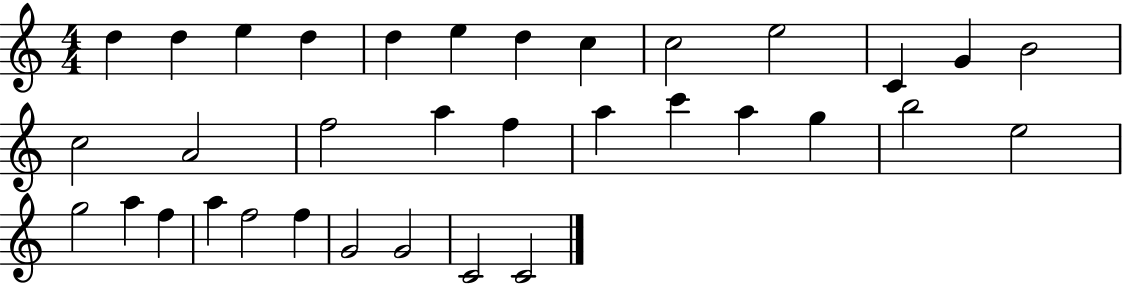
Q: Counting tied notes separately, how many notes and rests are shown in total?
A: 34